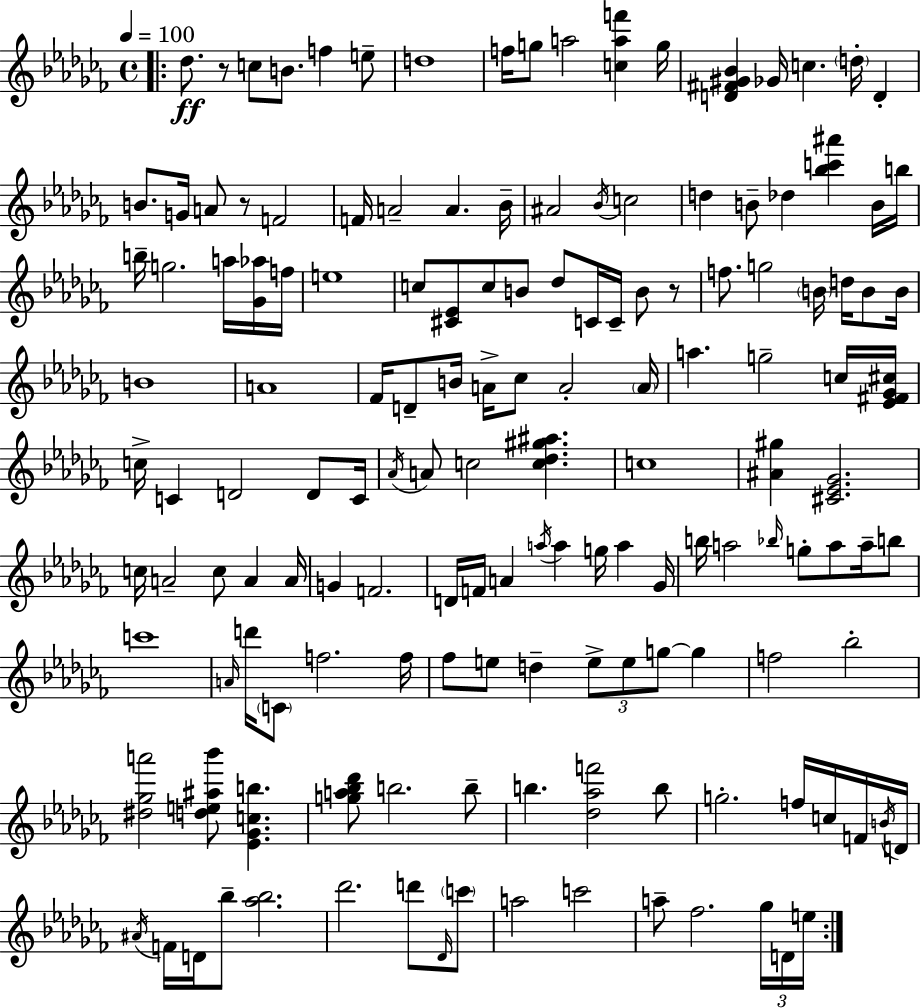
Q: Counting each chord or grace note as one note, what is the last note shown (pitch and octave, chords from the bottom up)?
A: E5